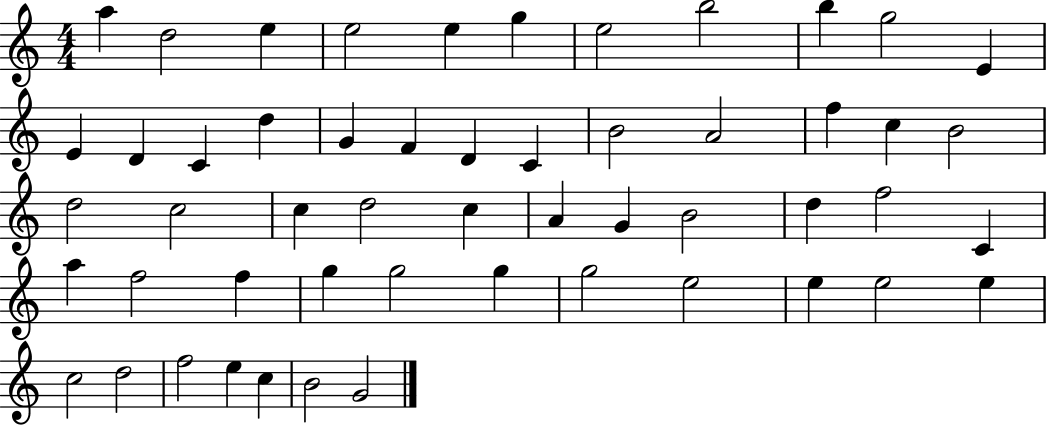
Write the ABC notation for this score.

X:1
T:
M:4/4
L:1/8
K:C
a2 d4 e2 | e4 e2 g2 | e4 b4 | b2 g4 E2 |
E2 D2 C2 d2 | G2 F2 D2 C2 | B4 A4 | f2 c2 B4 |
d4 c4 | c2 d4 c2 | A2 G2 B4 | d2 f4 C2 |
a2 f4 f2 | g2 g4 g2 | g4 e4 | e2 e4 e2 |
c4 d4 | f4 e2 c2 | B4 G4 |]